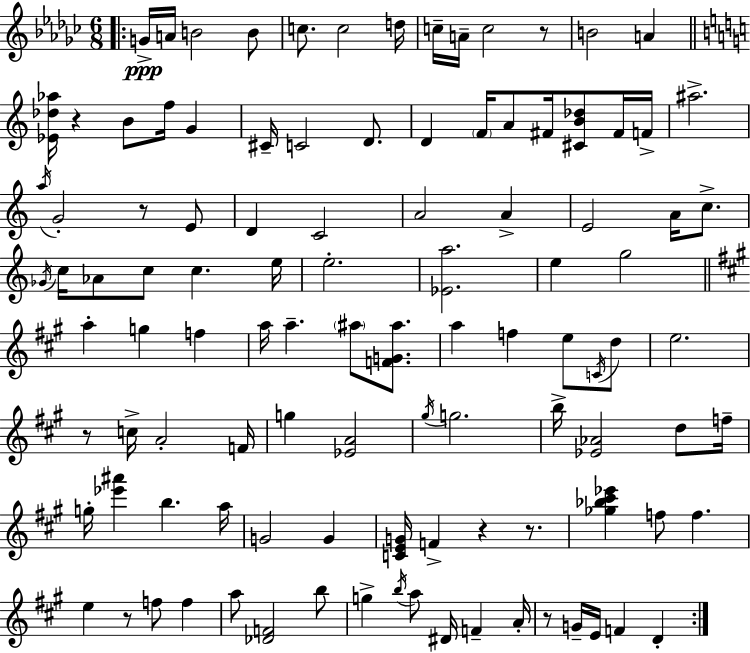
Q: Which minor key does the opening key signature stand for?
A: Eb minor